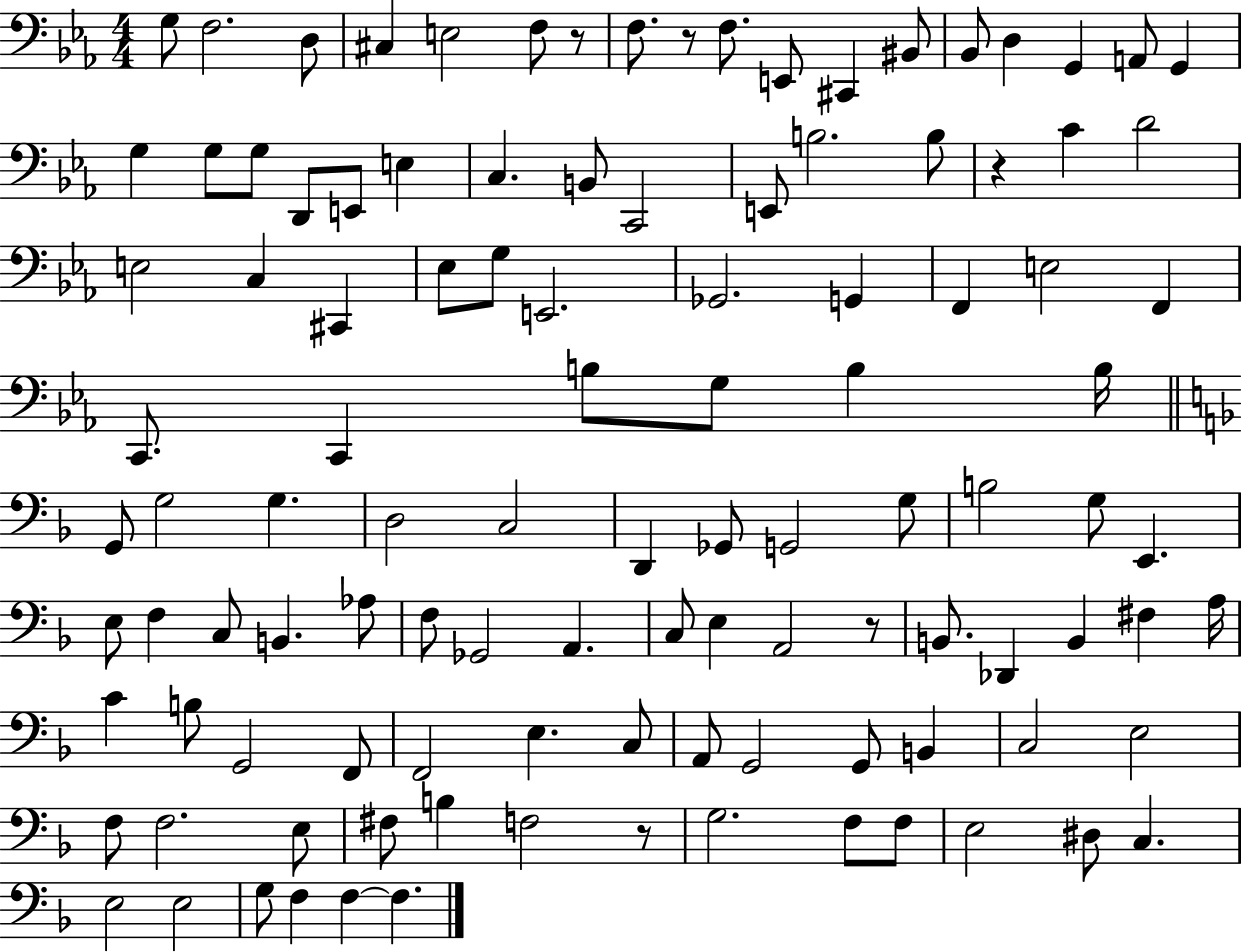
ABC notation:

X:1
T:
M:4/4
L:1/8
K:Eb clef=bass
G, F,6 D, | ^C,2 =E,4 F, z | F,3/2 z F,3/2 =E,, ^C,,2 ^B,, | B,, D,2 G,,2 =A,, G,,2 |
G,2 G, G, D,, =E,, =E,2 | C,3 =B,, C,,4 | =E,, =B,6 =B, | z2 C2 D4 |
=E,4 C,2 ^C,,2 | E, G, =E,,6 | _G,,6 =G,,2 | F,,2 =E,4 F,,2 |
C,,3/2 C,,2 =B, G, =B,2 =B,/2 ||
K:F clef=bass
G,, G,4 G,3 | D,4 C,4 | D,,2 _G,, =G,,4 =G, | =B,4 G, E,,3 |
E, F,2 C, =B,,3 _A, | F, _G,,4 A,,3 | C, E,2 A,,4 z | =B,,3/2 _D,,2 =B,,2 ^F,2 A,/2 |
C2 =B, G,,4 F,, | F,,4 E,3 C, | A,, G,,4 G,, =B,,2 | C,4 E,4 |
F, F,6 E, | ^F, =B,2 =F,4 z | G,6 F, F, | E,4 ^D, C,3 |
E,4 E,4 | G, F,2 F,2- F,3 |]